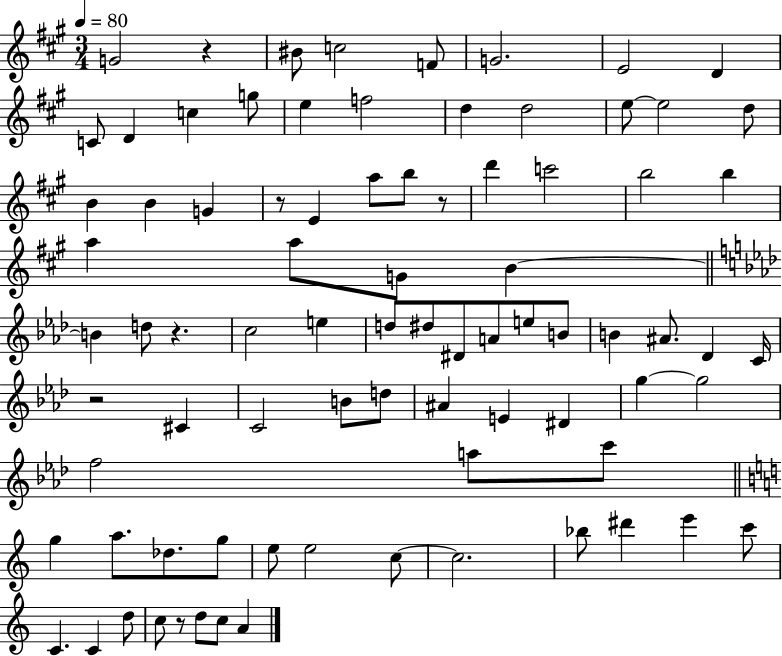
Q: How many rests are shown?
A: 6